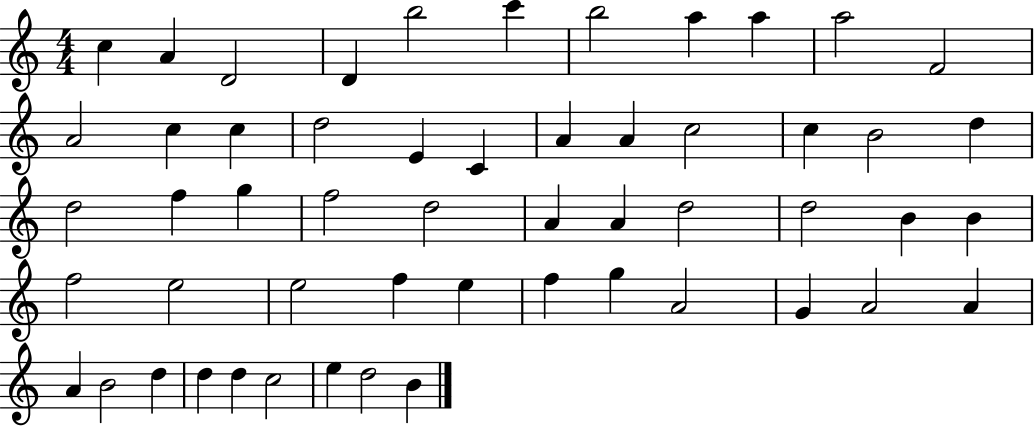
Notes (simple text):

C5/q A4/q D4/h D4/q B5/h C6/q B5/h A5/q A5/q A5/h F4/h A4/h C5/q C5/q D5/h E4/q C4/q A4/q A4/q C5/h C5/q B4/h D5/q D5/h F5/q G5/q F5/h D5/h A4/q A4/q D5/h D5/h B4/q B4/q F5/h E5/h E5/h F5/q E5/q F5/q G5/q A4/h G4/q A4/h A4/q A4/q B4/h D5/q D5/q D5/q C5/h E5/q D5/h B4/q